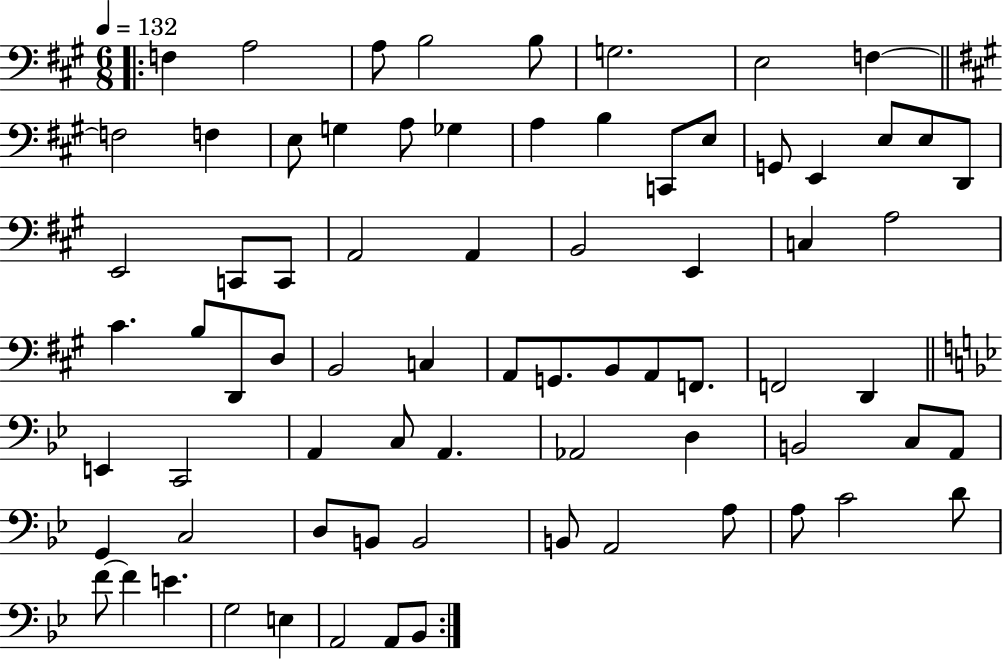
{
  \clef bass
  \numericTimeSignature
  \time 6/8
  \key a \major
  \tempo 4 = 132
  \repeat volta 2 { \bar ".|:" f4 a2 | a8 b2 b8 | g2. | e2 f4~ | \break \bar "||" \break \key a \major f2 f4 | e8 g4 a8 ges4 | a4 b4 c,8 e8 | g,8 e,4 e8 e8 d,8 | \break e,2 c,8 c,8 | a,2 a,4 | b,2 e,4 | c4 a2 | \break cis'4. b8 d,8 d8 | b,2 c4 | a,8 g,8. b,8 a,8 f,8. | f,2 d,4 | \break \bar "||" \break \key bes \major e,4 c,2 | a,4 c8 a,4. | aes,2 d4 | b,2 c8 a,8 | \break g,4 c2 | d8 b,8 b,2 | b,8 a,2 a8 | a8 c'2 d'8 | \break f'8~ f'4 e'4. | g2 e4 | a,2 a,8 bes,8 | }
}